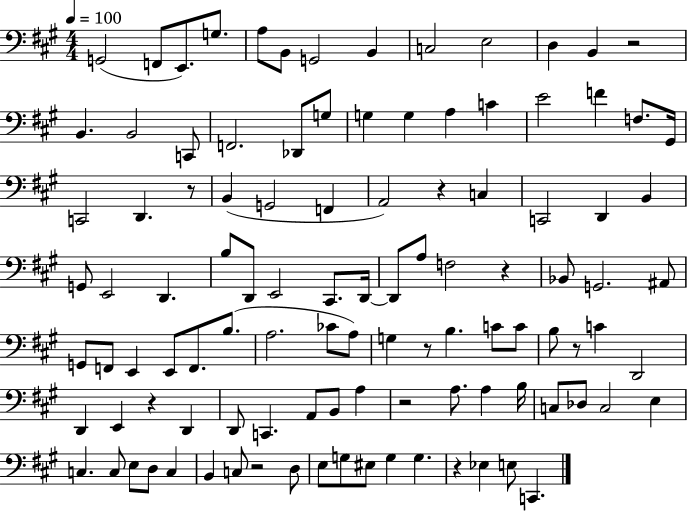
X:1
T:
M:4/4
L:1/8
Q:1/4=100
K:A clef=bass
(=G,,4 =F,, E,,3/2) =G,3/2 | A, B,, =G,,4 B,,2 | =C,4 E,4 | D,2 B,,2 z4 |
B,,3 B,,4 =C,, | =F,,6 _D,, =G, | =G,2 =G,2 A,2 =C2 | E4 =F2 =F,3/2 G,,/2 |
=C,,4 D,,3 z | (B,,2 =G,,4 =F,,2 | A,,4) z2 =C,2 | =C,,4 D,,2 B,,2 |
=G,, E,,4 D,,3 | B, D,, E,,4 C,,3/2 D,,/2- | D,, A, =F,4 z2 | _B,, =G,,6 ^A,, |
=G,, =F,, E,,2 E,, =F,,3/2 (B,3/2 | A,6 _C A,) | =G,2 z B,3 =C =C | B, z =C2 D,,4 |
D,,2 E,,2 z2 D,,2 | D,, =C,,3 A,, B,, A,2 | z4 A,3/2 A,2 B,/2 | =C, _D, =C,4 E,2 |
=C,3 =C, E, D, =C,2 | B,,2 =C, z4 D, | E, =G, ^E, =G,2 =G,3 | z2 _E,2 =E, =C,,3 |]